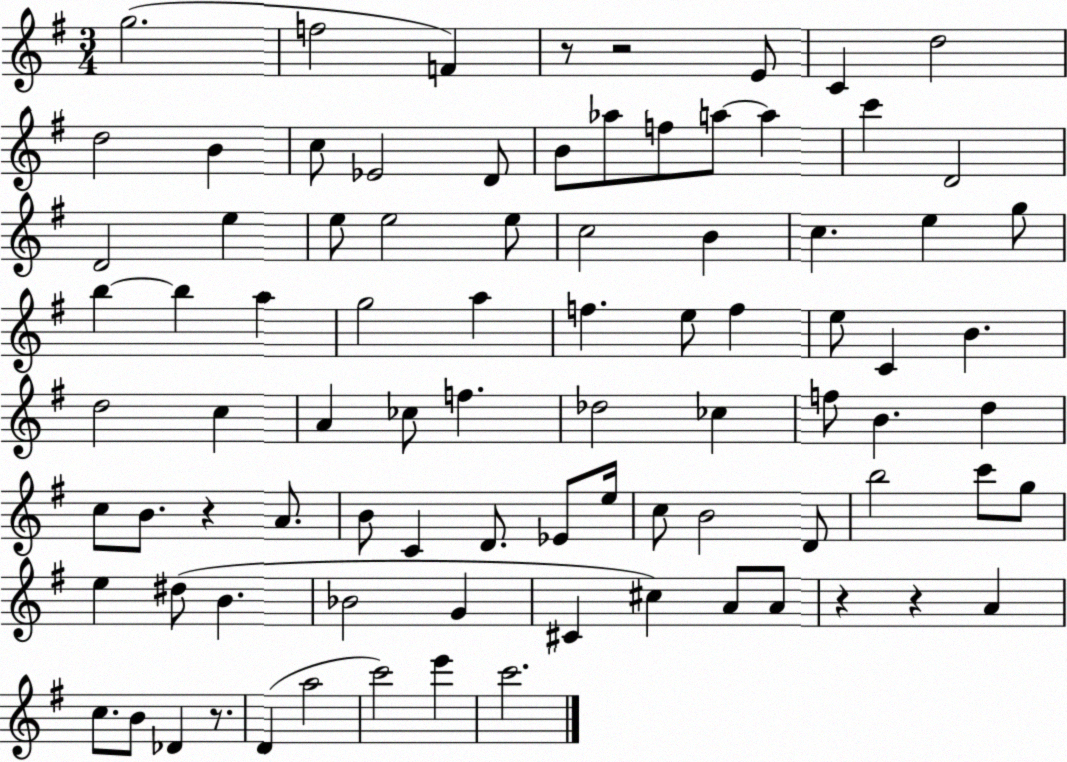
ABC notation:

X:1
T:
M:3/4
L:1/8
K:G
(g6 | =f4 =F2) | z z4 E | C2 d4 |
d4 B2 | c _E4 D | B _a =f =a- =a2 | c'2 D4 |
D4 e2 | e e4 e | c4 B2 | c3 e2 g |
b2- b2 a2 | g4 a2 | =f3 e =f2 | e C2 B3 |
d4 c2 | A2 _c =f3 | _d4 _c2 | =f B3 d2 |
c B3/2 z2 A3/2 | B C2 D3/2 _E =e/2 | c B4 D | b4 c' g |
e2 (^d B3 | _B4 G2 | ^C2 ^c2) A A | z2 z2 A2 |
c3/2 B _D2 z3/2 | (D2 a4 | c'4) e'2 | c'6 |]